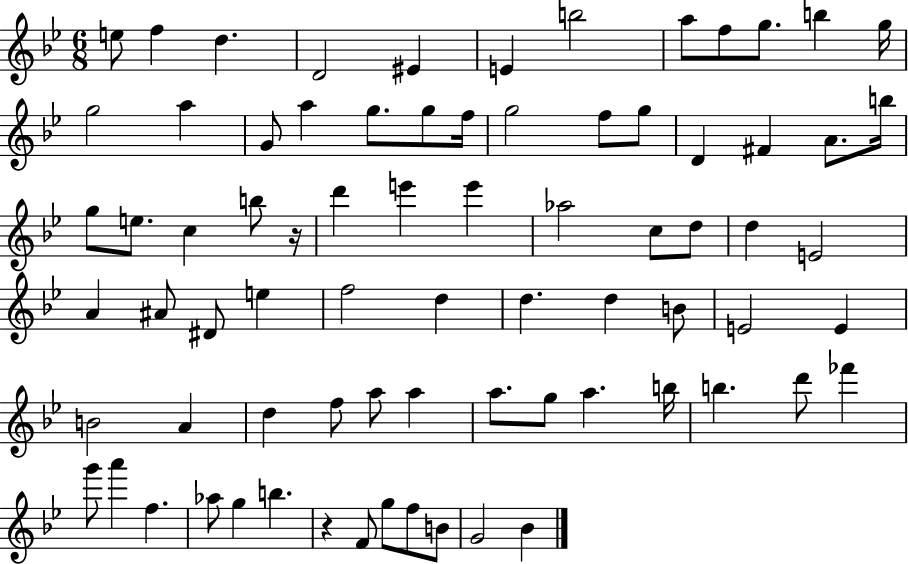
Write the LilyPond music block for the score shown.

{
  \clef treble
  \numericTimeSignature
  \time 6/8
  \key bes \major
  e''8 f''4 d''4. | d'2 eis'4 | e'4 b''2 | a''8 f''8 g''8. b''4 g''16 | \break g''2 a''4 | g'8 a''4 g''8. g''8 f''16 | g''2 f''8 g''8 | d'4 fis'4 a'8. b''16 | \break g''8 e''8. c''4 b''8 r16 | d'''4 e'''4 e'''4 | aes''2 c''8 d''8 | d''4 e'2 | \break a'4 ais'8 dis'8 e''4 | f''2 d''4 | d''4. d''4 b'8 | e'2 e'4 | \break b'2 a'4 | d''4 f''8 a''8 a''4 | a''8. g''8 a''4. b''16 | b''4. d'''8 fes'''4 | \break g'''8 a'''4 f''4. | aes''8 g''4 b''4. | r4 f'8 g''8 f''8 b'8 | g'2 bes'4 | \break \bar "|."
}